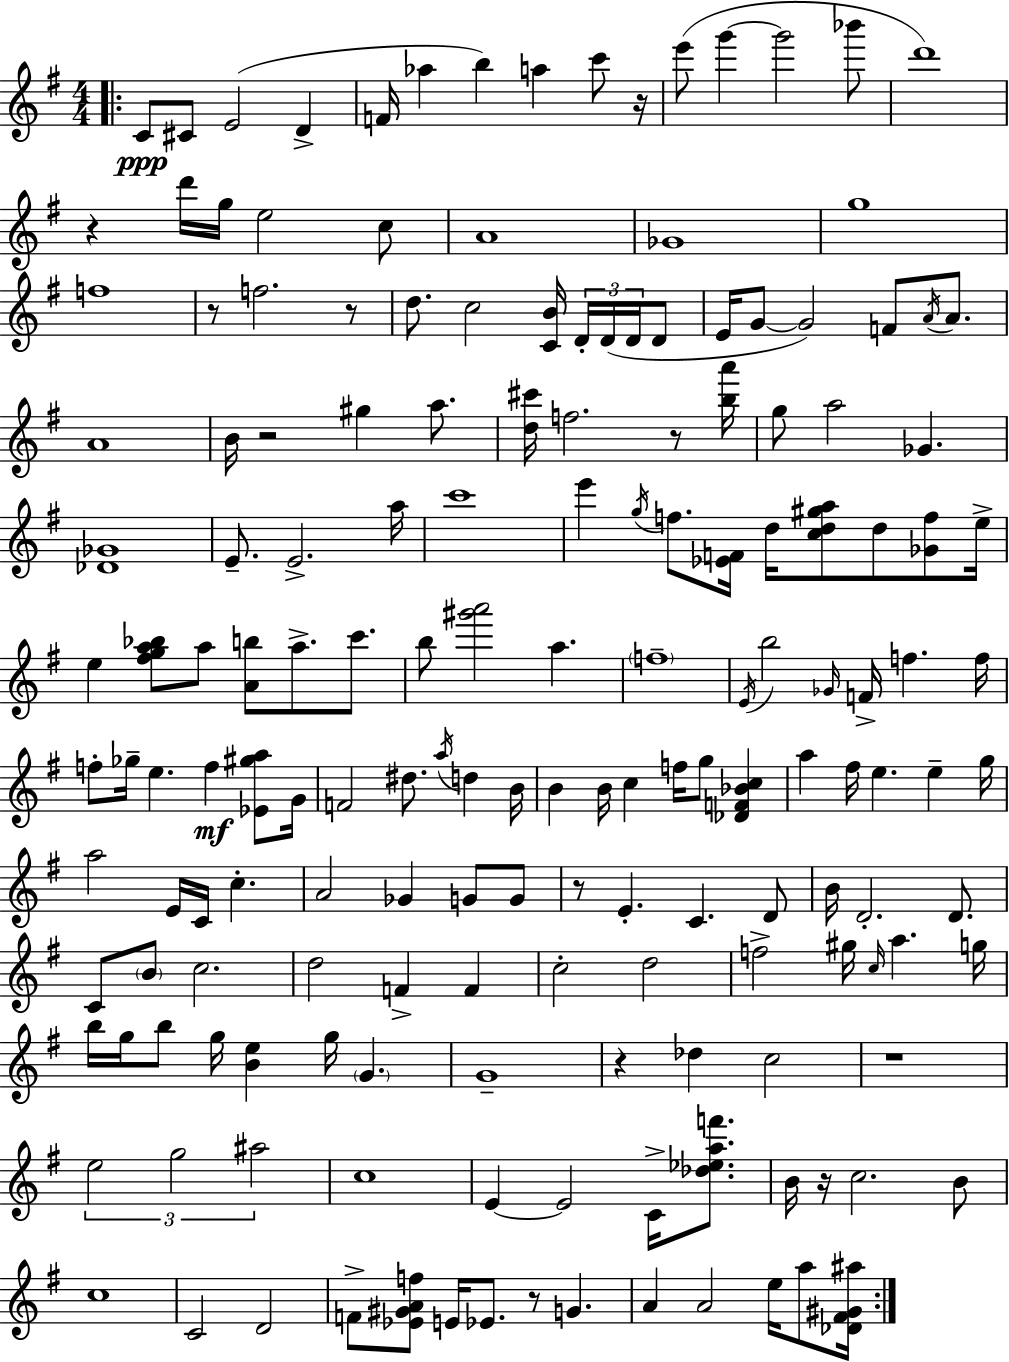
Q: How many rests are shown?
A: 11